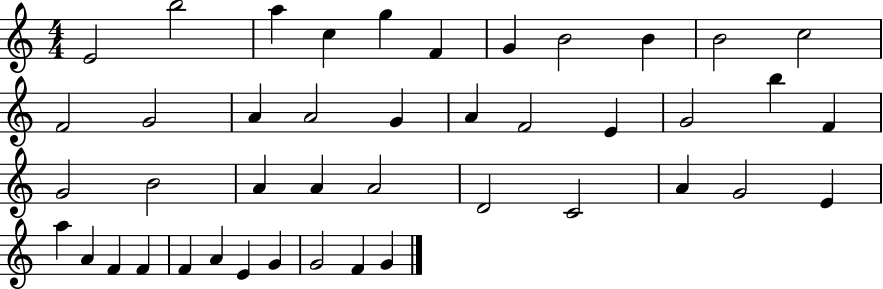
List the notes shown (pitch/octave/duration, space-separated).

E4/h B5/h A5/q C5/q G5/q F4/q G4/q B4/h B4/q B4/h C5/h F4/h G4/h A4/q A4/h G4/q A4/q F4/h E4/q G4/h B5/q F4/q G4/h B4/h A4/q A4/q A4/h D4/h C4/h A4/q G4/h E4/q A5/q A4/q F4/q F4/q F4/q A4/q E4/q G4/q G4/h F4/q G4/q